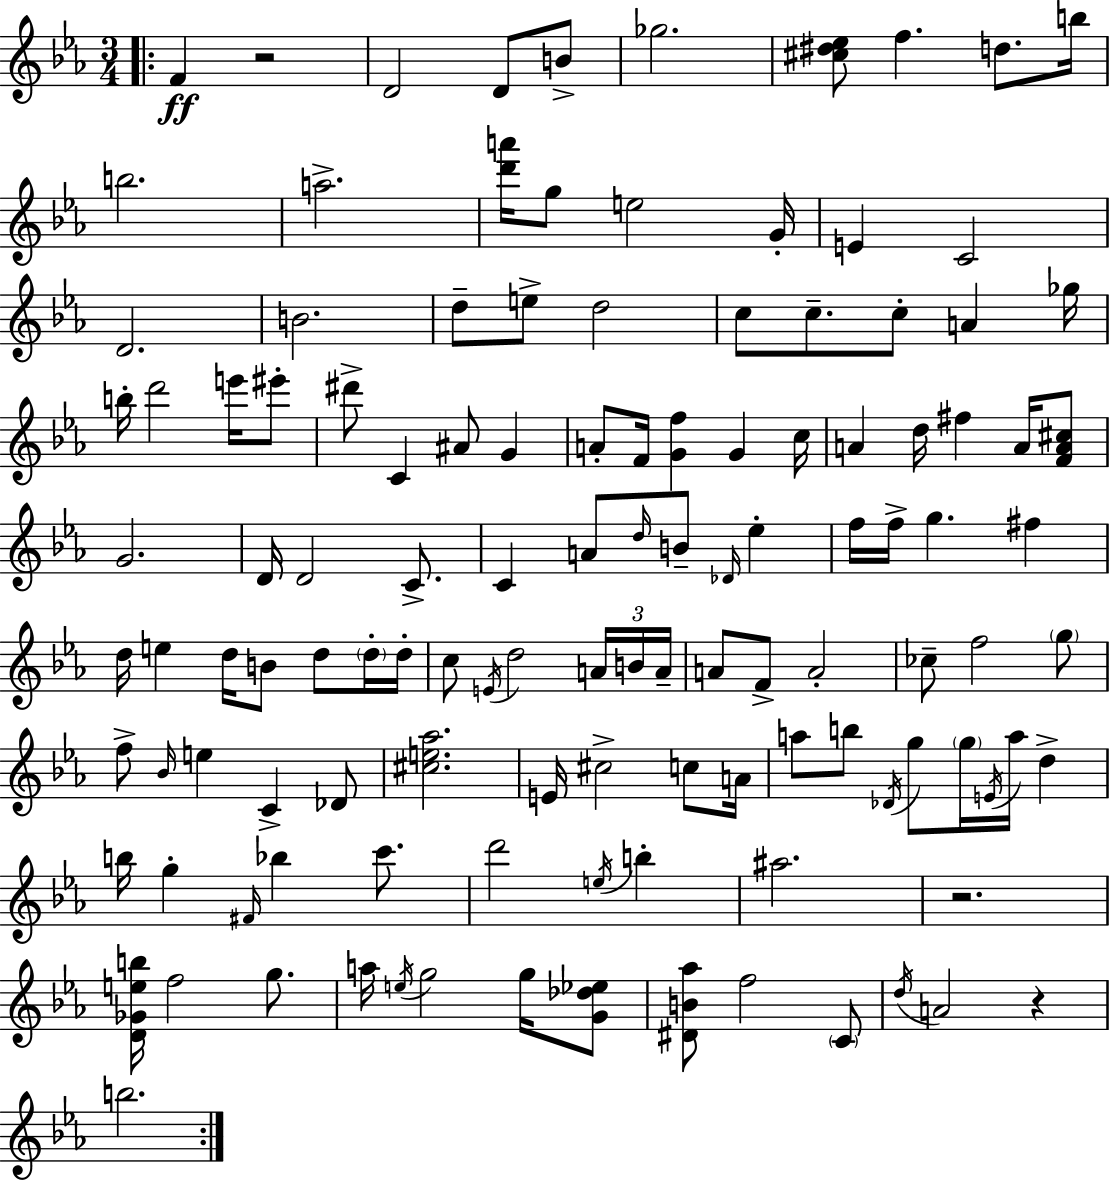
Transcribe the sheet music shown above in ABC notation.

X:1
T:
M:3/4
L:1/8
K:Eb
|: !ff!F2 z4 | D4 D !accent!=B | _g6 | [^c^de] f3 =d3/2 =b/2 |
=b6 | !accent!=a6 | [d'=a']/2 g =e4 .G/2 | =E2 C4 |
D6 | =B6 | !tenuto!d !accent!=e d4 | c !tenuto!c3/2 .c =A2 _g/2 |
.=b/2 d'4 =e'/2 .^e' | !accent!^d' C2 ^A G2 | .=A F/2 [Gf]2 G2 c/2 | =A2 d/2 ^f2 =A/2 [=F=A^c] |
G6 | D/2 D4 !accent!C3/2 | C2 =A {d/2} !tenuto!=B {_D/2} .e2 | f/2 !accent!f/2 g3 ^f2 |
d/2 =e2 d/2 =B d .d/2 .d/2 | c {/=E/2} d4 (3=A/2 =B/2 !tenuto!=A/2 | =A !accent!F .=A4 | !tenuto!_c f4 g |
!accent!f {B/2} =e2 !accent!C2 _D | [^c=ea]6 | =E/2 !accent!^c4 =c =A/2 | =a =b {/_D/2} g g/2 {/=E/2} =a/2 !accent!=d2 |
=b/2 .g2 {^F/2} _b2 c'3/2 | d'4 {/=e/2} .=b2 | ^a6 | z6 |
[D_G=e=b]/2 f4 =g3/2 | =a/2 {/=e/2} g4 g/2 [G_d_e] | [^D=Ba] f4 C | {/d/2} =A4 z2 |
=b6 :|